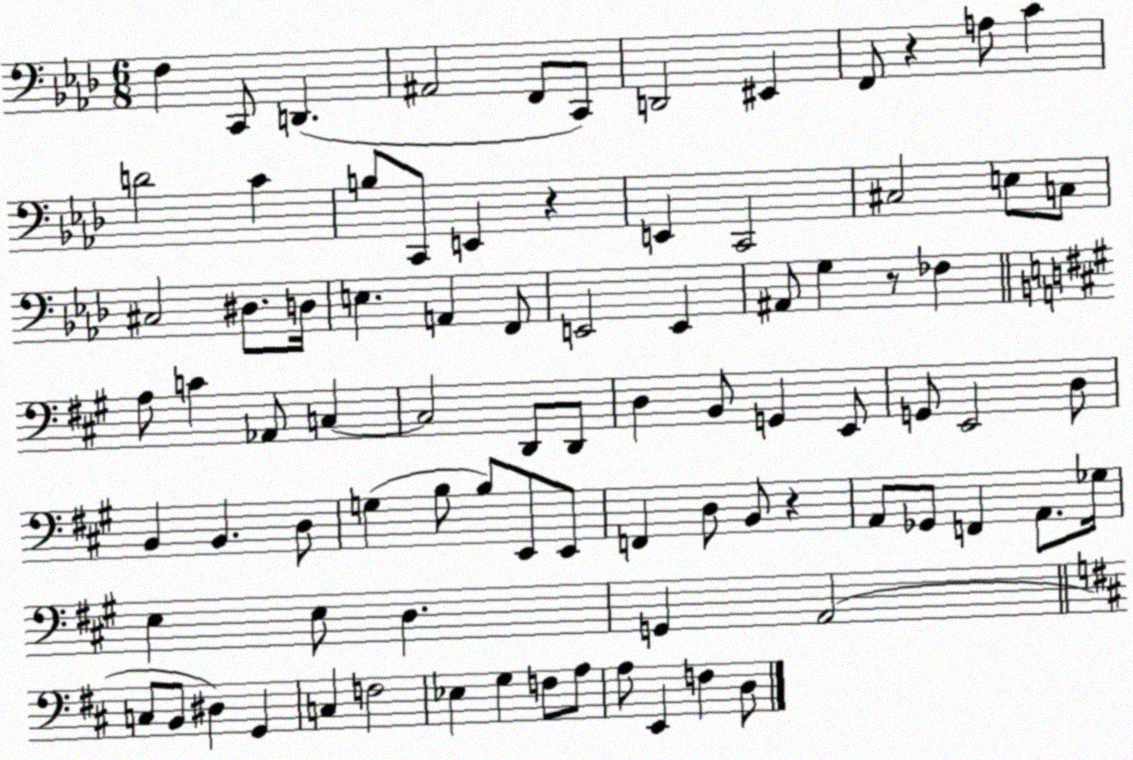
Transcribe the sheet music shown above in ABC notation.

X:1
T:
M:6/8
L:1/8
K:Ab clef=bass
F,2 C,, (=D,,3 | ^A,,4 F,, C,,) | =D,,4 ^E,,2 | F,, z2 =A, C2 |
=D4 C2 | =B, C,, =E,,2 z2 | =E,,2 C,,4 | ^C,4 =E, =C, |
^C,4 ^D,3/2 =D,/2 | =E,3 =A,,2 F,, | =E,,4 =E,,2 | ^A,, G,2 z _F,2 ||
K:A clef=bass
A, =C2 _A,, =C,2- | =C,4 D,, D,, | D,2 B,, =G,,2 E,, | =G,, E,,4 D, |
B,,2 B,,3 D, | (=G,2 B, B,) E,, E,, | =F,,2 D, B,, z2 | A,, _G,, =F,,2 A,,3/2 _G,/2 |
E,2 E, D,3 | =G,,2 (A,,4 ||
K:D clef=bass
=C, B,, ^D,2) G,,2 | =C,2 =F,4 | _E,2 G,2 =F, A, | A, E,,2 =F,2 D, |]